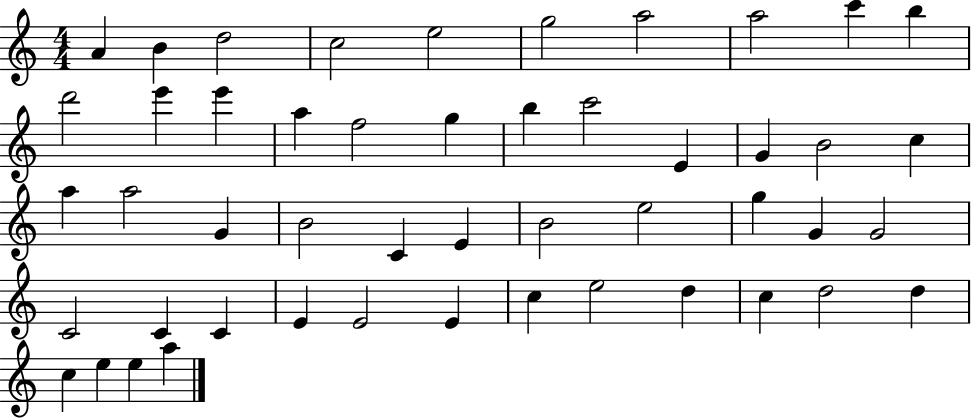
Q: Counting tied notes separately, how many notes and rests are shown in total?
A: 49